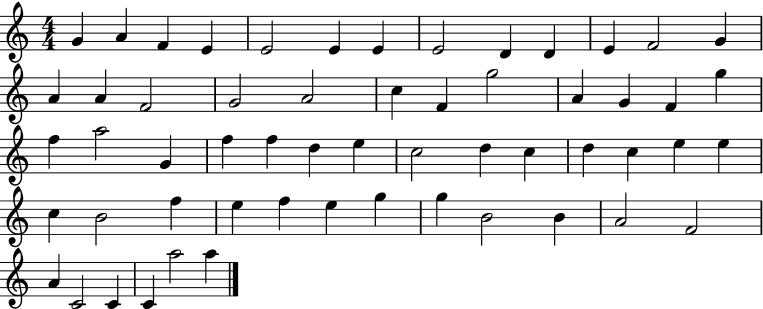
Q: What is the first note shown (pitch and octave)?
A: G4